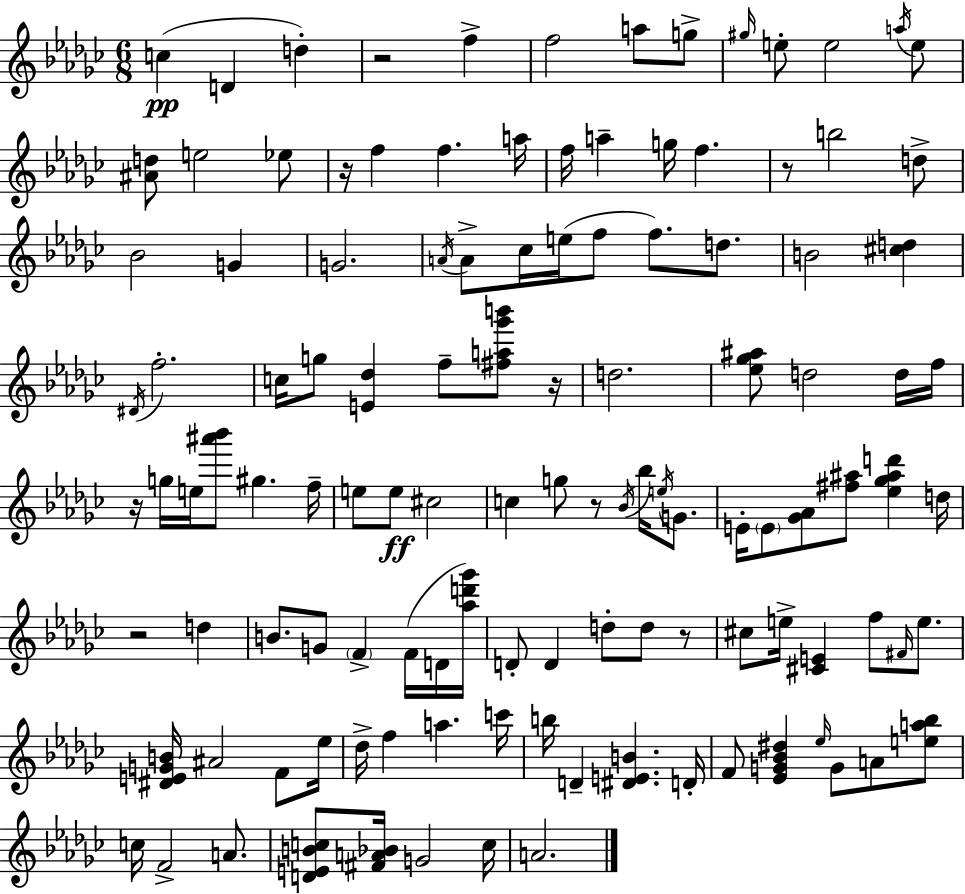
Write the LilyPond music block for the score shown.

{
  \clef treble
  \numericTimeSignature
  \time 6/8
  \key ees \minor
  c''4(\pp d'4 d''4-.) | r2 f''4-> | f''2 a''8 g''8-> | \grace { gis''16 } e''8-. e''2 \acciaccatura { a''16 } e''8 | \break <ais' d''>8 e''2 ees''8 | r16 f''4 f''4. a''16 | f''16 a''4-- g''16 f''4. | r8 b''2 d''8-> | \break bes'2 g'4 | g'2. | \acciaccatura { a'16 } a'8-> ces''16 e''16( f''8 f''8.) d''8. | b'2 <cis'' d''>4 | \break \acciaccatura { dis'16 } f''2.-. | c''16 g''8 <e' des''>4 f''8-- <fis'' a'' ges''' b'''>8 r16 | d''2. | <ees'' ges'' ais''>8 d''2 d''16 f''16 | \break r16 g''16 e''16 <ais''' bes'''>8 gis''4. f''16-- | e''8 e''8\ff cis''2 | c''4 g''8 r8 \acciaccatura { bes'16 } bes''16 \acciaccatura { e''16 } g'8. | e'16-. \parenthesize e'8 <ges' aes'>8 <fis'' ais''>8 <ees'' ges'' ais'' d'''>4 d''16 | \break r2 d''4 | b'8. g'8 \parenthesize f'4-> f'16( d'16 <aes'' d''' ges'''>16) | d'8-. d'4 d''8-. d''8 r8 | cis''8 e''16-> <cis' e'>4 f''8 \grace { fis'16 } e''8. | \break <dis' e' g' b'>16 ais'2 f'8 ees''16 | des''16-> f''4 a''4. c'''16 | b''16 d'4-- <dis' e' b'>4. d'16-. | f'8 <ees' g' bes' dis''>4 \grace { ees''16 } g'8 a'8 <e'' a'' bes''>8 | \break c''16 f'2-> a'8. | <d' e' b' c''>8 <fis' a' bes'>16 g'2 c''16 | a'2. | \bar "|."
}